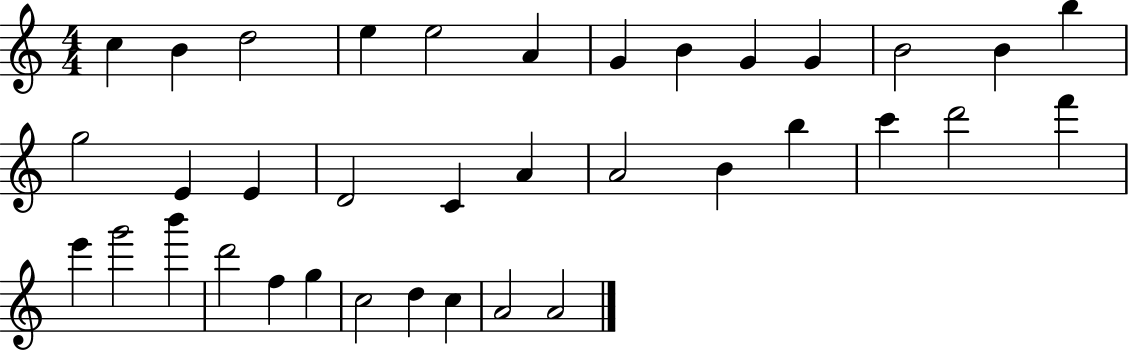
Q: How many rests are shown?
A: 0